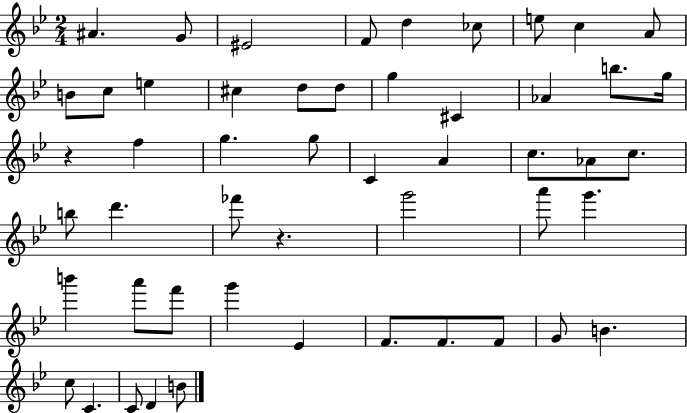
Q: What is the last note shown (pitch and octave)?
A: B4